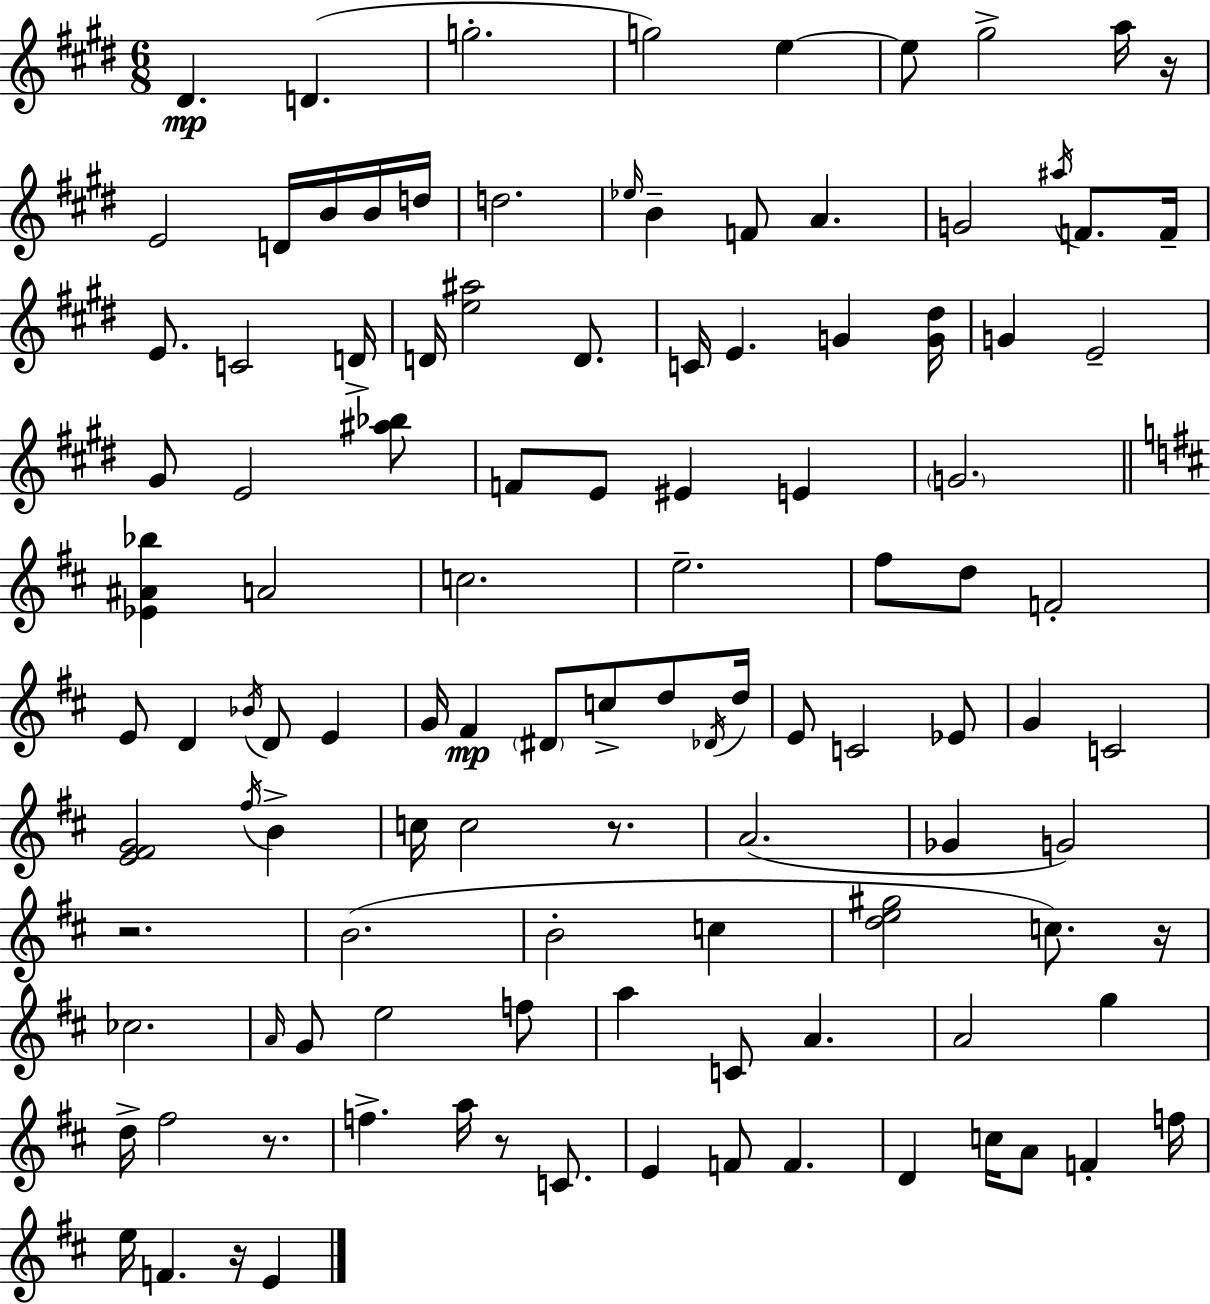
X:1
T:
M:6/8
L:1/8
K:E
!mp!D3 (=D3 | .=g6 | =g4) e2- | e !accent!g4 a/2 z/2 |
E4 =D/2 B/2 B/2 =d/2 | =d6 | {_e/2} !tenuto!B2 =F A3 | =G4 {/^a/2} =F3/2 !tenuto!=F/2 |
E3/2 =C4 !accent!=D/2 | =D/2 [e^a]4 =D3/2 | =C/2 E3 =G2 [=Gd]/2 | =G2 !tenuto!E4 |
G E4 [^a_b] | =F E ^E2 =E2 | =G6 ||
K:Bm
[_E^A_b]2 =A4 | =c6 | !tenuto!e6 | f d .=F4 |
E D2 {/_B/2} D E2 | G/2 !mp!F2 ^D !accent!=c =d {/_D/2} =d/2 | E =C4 _E | G2 =C4 |
[EFG]4 {/f/2} !accent!B2 | =c/2 =c4 z3/2 | (A6 | _G2 =G4) |
z6 | (B6 | .B4 =c2 | [de^g]4 =c3/2) z/2 |
_c6 | {A/2} G e4 =f | a2 =C A3 | A4 g2 |
!accent!d/2 f4 z3/2 | !accent!=f3 a/2 z =C3/2 | E2 =F =F3 | D2 =c/2 A .=F2 =f/2 |
e/2 =F3 z/2 E2 |]